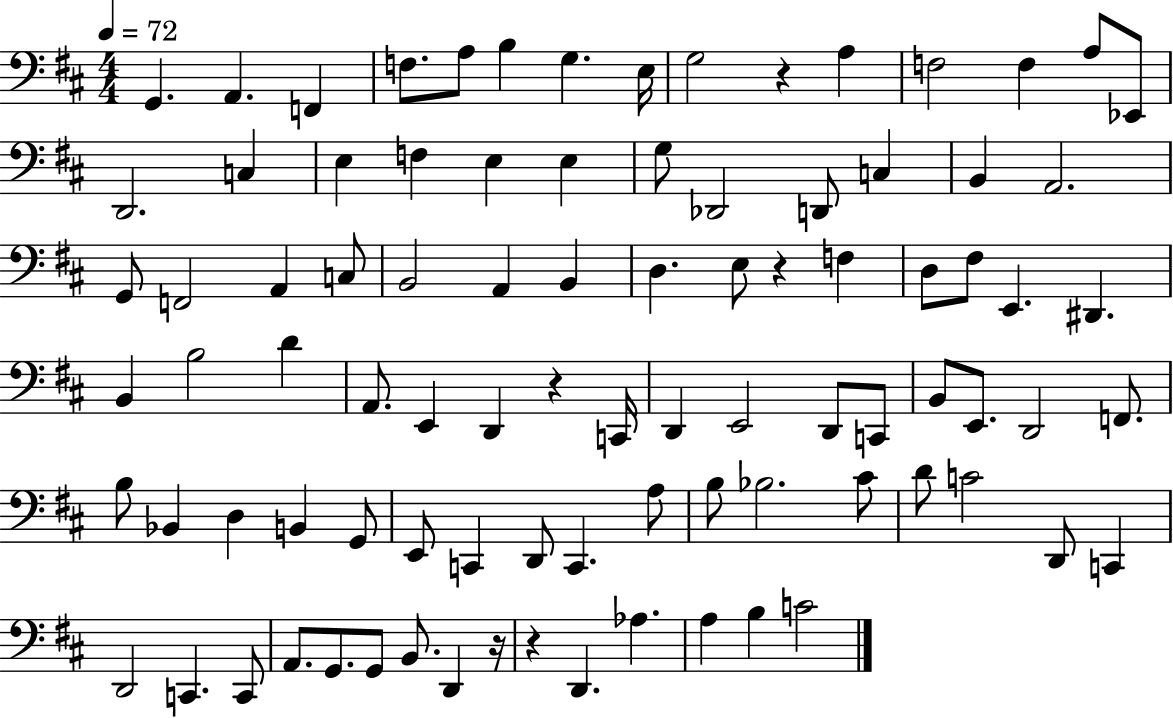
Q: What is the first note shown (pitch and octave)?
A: G2